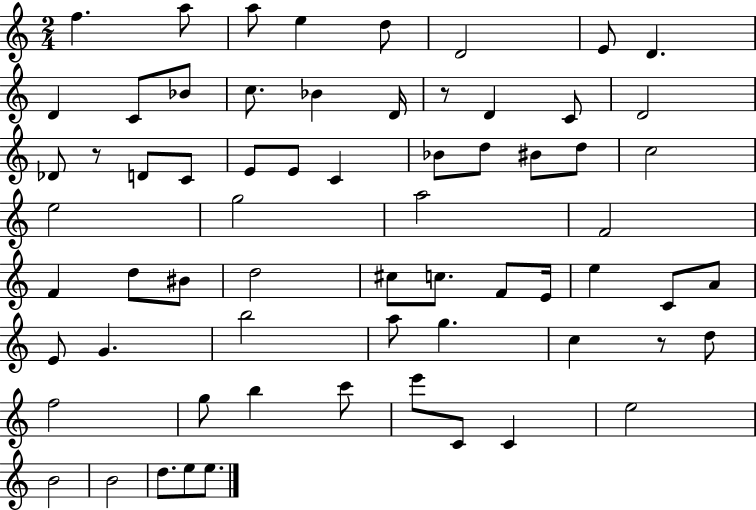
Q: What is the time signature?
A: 2/4